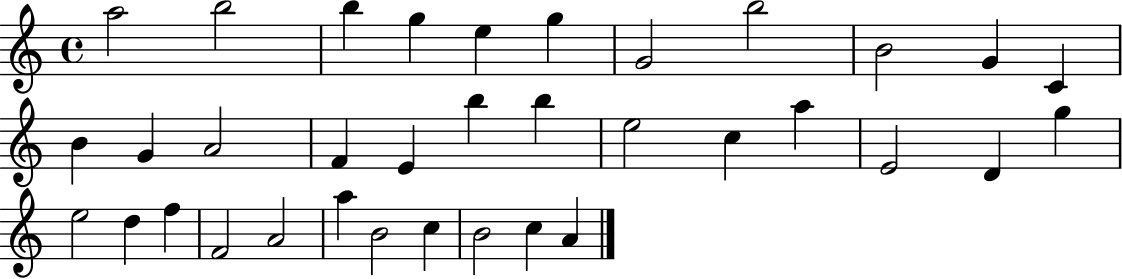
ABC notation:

X:1
T:
M:C
L:1/8
K:C
a4 b4 | b2 g2 e2 g2 | G4 b4 | B4 G2 C2 |
B2 G2 A4 | F2 E2 b2 b2 | e4 c2 a2 | E4 D2 g2 |
e4 d2 f2 | F4 A4 | a2 B4 c2 | B4 c2 A2 |]